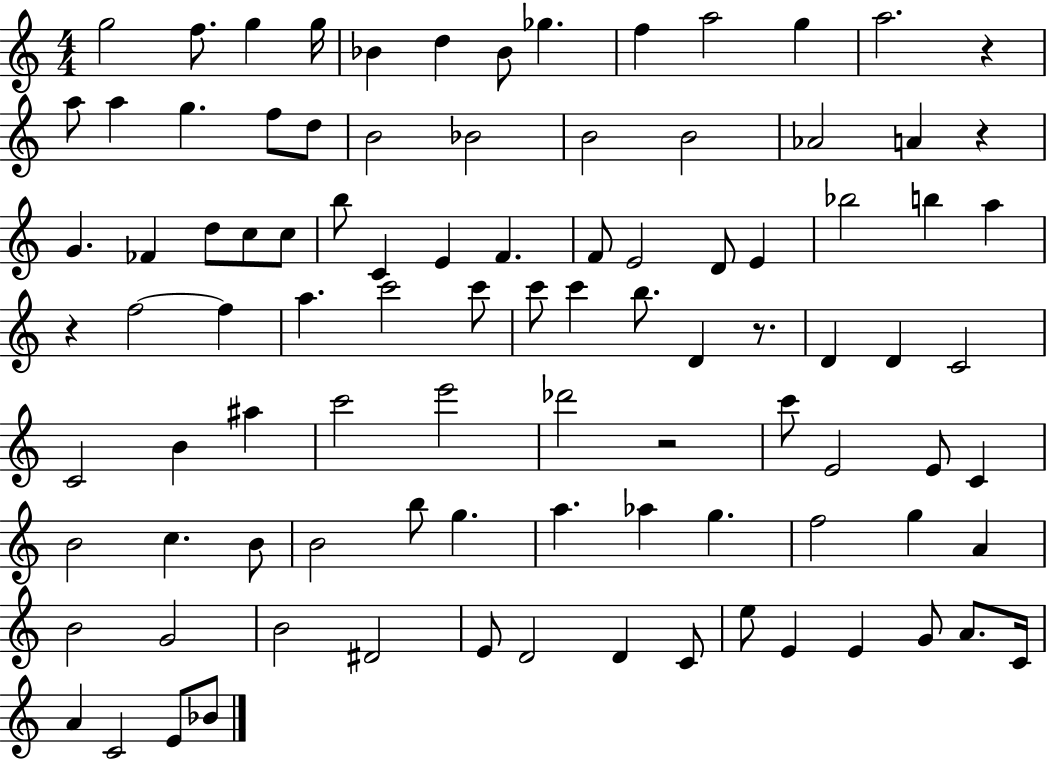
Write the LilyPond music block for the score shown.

{
  \clef treble
  \numericTimeSignature
  \time 4/4
  \key c \major
  g''2 f''8. g''4 g''16 | bes'4 d''4 bes'8 ges''4. | f''4 a''2 g''4 | a''2. r4 | \break a''8 a''4 g''4. f''8 d''8 | b'2 bes'2 | b'2 b'2 | aes'2 a'4 r4 | \break g'4. fes'4 d''8 c''8 c''8 | b''8 c'4 e'4 f'4. | f'8 e'2 d'8 e'4 | bes''2 b''4 a''4 | \break r4 f''2~ f''4 | a''4. c'''2 c'''8 | c'''8 c'''4 b''8. d'4 r8. | d'4 d'4 c'2 | \break c'2 b'4 ais''4 | c'''2 e'''2 | des'''2 r2 | c'''8 e'2 e'8 c'4 | \break b'2 c''4. b'8 | b'2 b''8 g''4. | a''4. aes''4 g''4. | f''2 g''4 a'4 | \break b'2 g'2 | b'2 dis'2 | e'8 d'2 d'4 c'8 | e''8 e'4 e'4 g'8 a'8. c'16 | \break a'4 c'2 e'8 bes'8 | \bar "|."
}